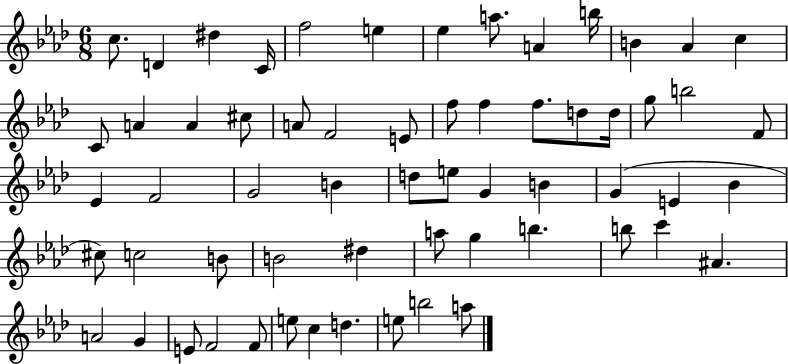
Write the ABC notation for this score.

X:1
T:
M:6/8
L:1/8
K:Ab
c3/2 =D2 ^d2 C/2 | f4 =e2 | e2 =a3/2 =A2 =b/2 | =B2 A2 c2 |
C =A2 =A2 ^c | =A F4 =E | f f2 f3/2 =d =d/2 | g =b4 F |
E2 F4 | G4 =B2 | =d =e G2 =B2 | (G2 =E2 B2 |
^c) =c4 =B | =B4 ^d2 | =a g2 =b3 | =b c'2 ^A3 |
=A4 G2 | =E F4 F | =e c2 =d3 | =e =b4 =a |]